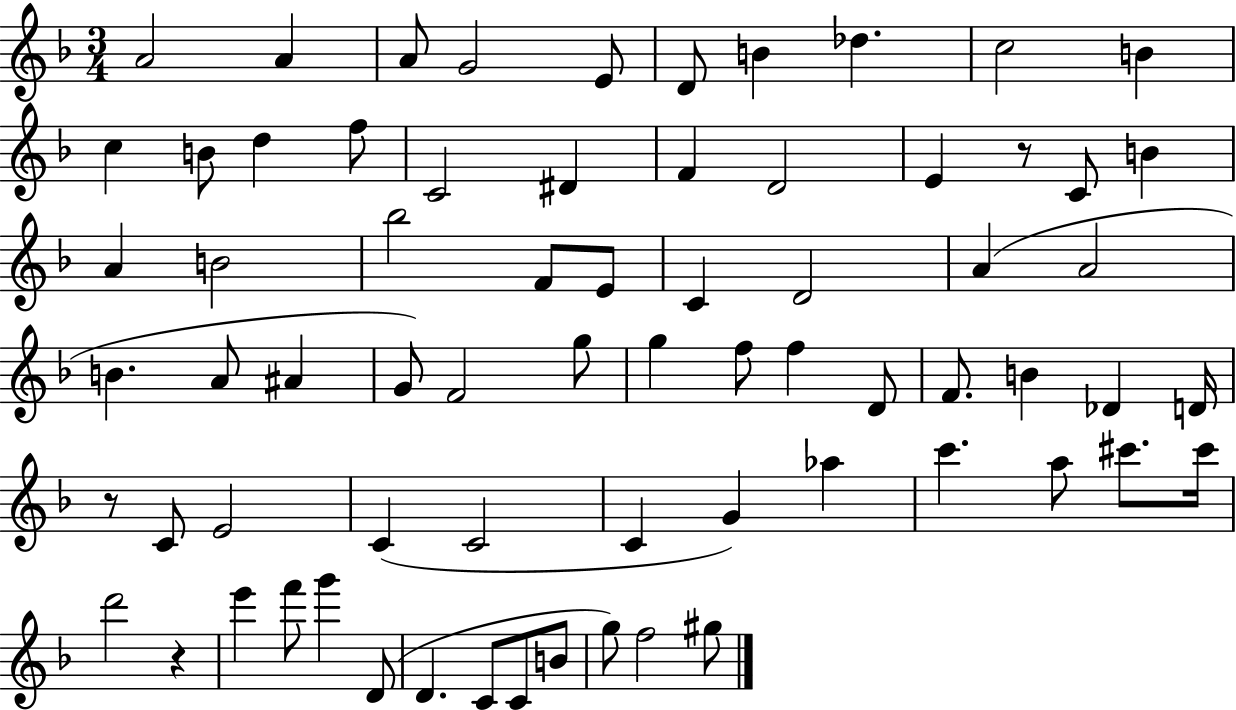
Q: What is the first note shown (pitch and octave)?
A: A4